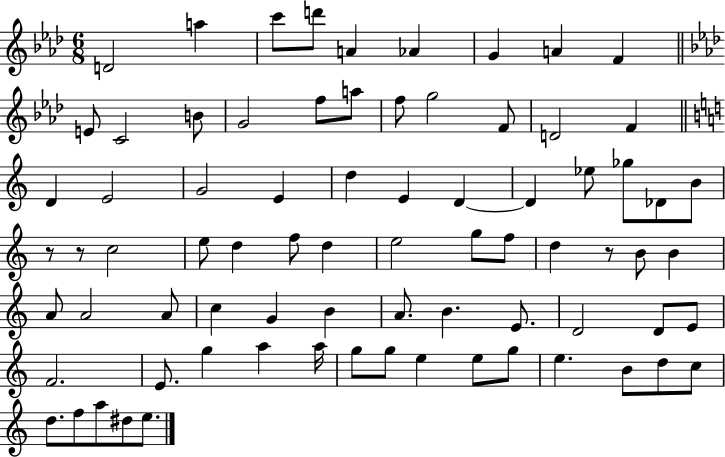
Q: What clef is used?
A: treble